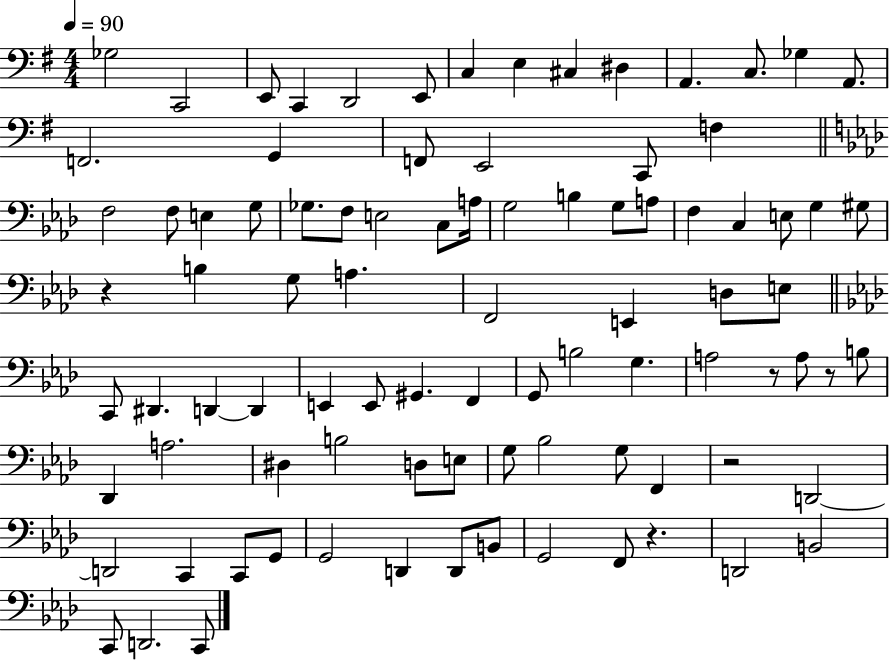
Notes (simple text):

Gb3/h C2/h E2/e C2/q D2/h E2/e C3/q E3/q C#3/q D#3/q A2/q. C3/e. Gb3/q A2/e. F2/h. G2/q F2/e E2/h C2/e F3/q F3/h F3/e E3/q G3/e Gb3/e. F3/e E3/h C3/e A3/s G3/h B3/q G3/e A3/e F3/q C3/q E3/e G3/q G#3/e R/q B3/q G3/e A3/q. F2/h E2/q D3/e E3/e C2/e D#2/q. D2/q D2/q E2/q E2/e G#2/q. F2/q G2/e B3/h G3/q. A3/h R/e A3/e R/e B3/e Db2/q A3/h. D#3/q B3/h D3/e E3/e G3/e Bb3/h G3/e F2/q R/h D2/h D2/h C2/q C2/e G2/e G2/h D2/q D2/e B2/e G2/h F2/e R/q. D2/h B2/h C2/e D2/h. C2/e